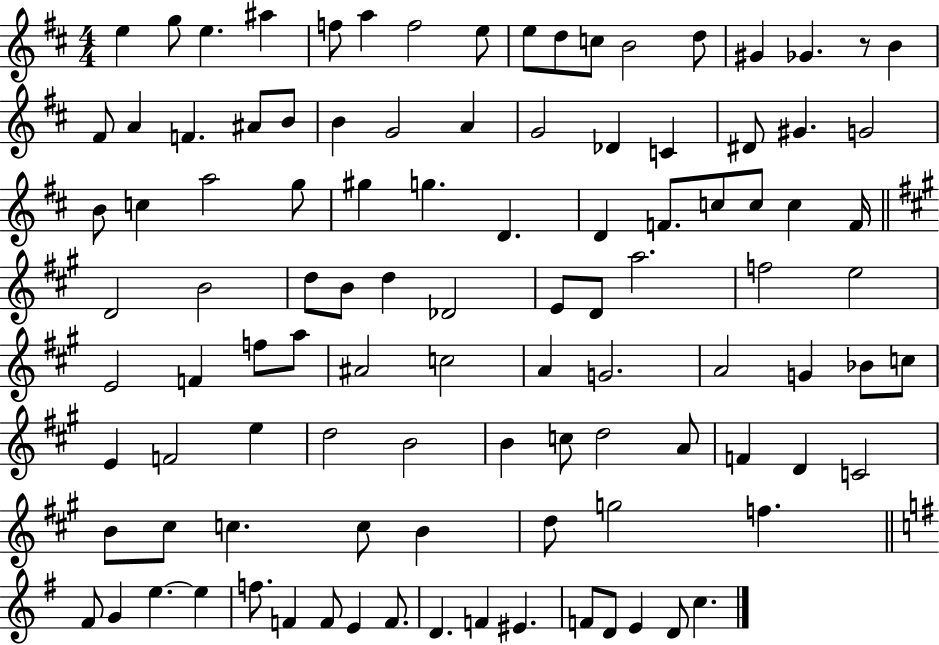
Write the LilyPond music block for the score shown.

{
  \clef treble
  \numericTimeSignature
  \time 4/4
  \key d \major
  e''4 g''8 e''4. ais''4 | f''8 a''4 f''2 e''8 | e''8 d''8 c''8 b'2 d''8 | gis'4 ges'4. r8 b'4 | \break fis'8 a'4 f'4. ais'8 b'8 | b'4 g'2 a'4 | g'2 des'4 c'4 | dis'8 gis'4. g'2 | \break b'8 c''4 a''2 g''8 | gis''4 g''4. d'4. | d'4 f'8. c''8 c''8 c''4 f'16 | \bar "||" \break \key a \major d'2 b'2 | d''8 b'8 d''4 des'2 | e'8 d'8 a''2. | f''2 e''2 | \break e'2 f'4 f''8 a''8 | ais'2 c''2 | a'4 g'2. | a'2 g'4 bes'8 c''8 | \break e'4 f'2 e''4 | d''2 b'2 | b'4 c''8 d''2 a'8 | f'4 d'4 c'2 | \break b'8 cis''8 c''4. c''8 b'4 | d''8 g''2 f''4. | \bar "||" \break \key g \major fis'8 g'4 e''4.~ e''4 | f''8. f'4 f'8 e'4 f'8. | d'4. f'4 eis'4. | f'8 d'8 e'4 d'8 c''4. | \break \bar "|."
}